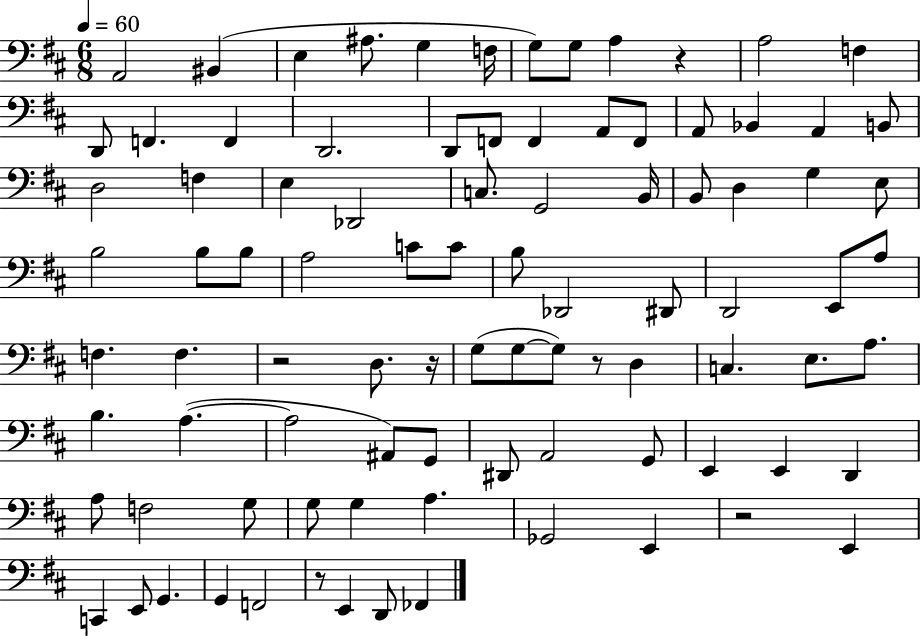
{
  \clef bass
  \numericTimeSignature
  \time 6/8
  \key d \major
  \tempo 4 = 60
  a,2 bis,4( | e4 ais8. g4 f16 | g8) g8 a4 r4 | a2 f4 | \break d,8 f,4. f,4 | d,2. | d,8 f,8 f,4 a,8 f,8 | a,8 bes,4 a,4 b,8 | \break d2 f4 | e4 des,2 | c8. g,2 b,16 | b,8 d4 g4 e8 | \break b2 b8 b8 | a2 c'8 c'8 | b8 des,2 dis,8 | d,2 e,8 a8 | \break f4. f4. | r2 d8. r16 | g8( g8~ g8) r8 d4 | c4. e8. a8. | \break b4. a4.~( | a2 ais,8) g,8 | dis,8 a,2 g,8 | e,4 e,4 d,4 | \break a8 f2 g8 | g8 g4 a4. | ges,2 e,4 | r2 e,4 | \break c,4 e,8 g,4. | g,4 f,2 | r8 e,4 d,8 fes,4 | \bar "|."
}